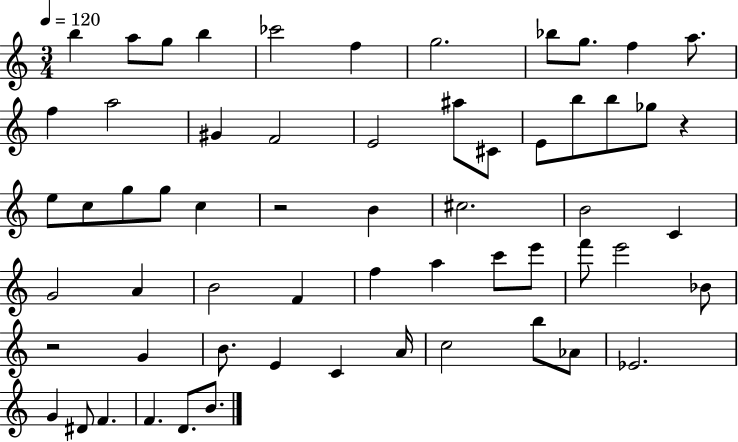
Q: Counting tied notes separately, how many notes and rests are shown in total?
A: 60